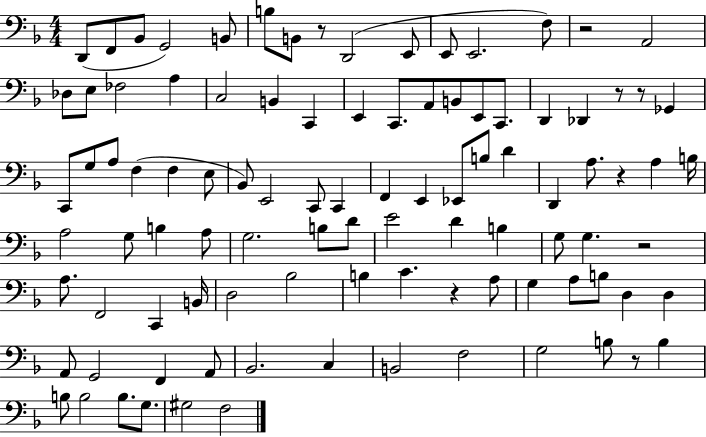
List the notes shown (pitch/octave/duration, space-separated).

D2/e F2/e Bb2/e G2/h B2/e B3/e B2/e R/e D2/h E2/e E2/e E2/h. F3/e R/h A2/h Db3/e E3/e Fb3/h A3/q C3/h B2/q C2/q E2/q C2/e. A2/e B2/e E2/e C2/e. D2/q Db2/q R/e R/e Gb2/q C2/e G3/e A3/e F3/q F3/q E3/e Bb2/e E2/h C2/e C2/q F2/q E2/q Eb2/e B3/e D4/q D2/q A3/e. R/q A3/q B3/s A3/h G3/e B3/q A3/e G3/h. B3/e D4/e E4/h D4/q B3/q G3/e G3/q. R/h A3/e. F2/h C2/q B2/s D3/h Bb3/h B3/q C4/q. R/q A3/e G3/q A3/e B3/e D3/q D3/q A2/e G2/h F2/q A2/e Bb2/h. C3/q B2/h F3/h G3/h B3/e R/e B3/q B3/e B3/h B3/e. G3/e. G#3/h F3/h